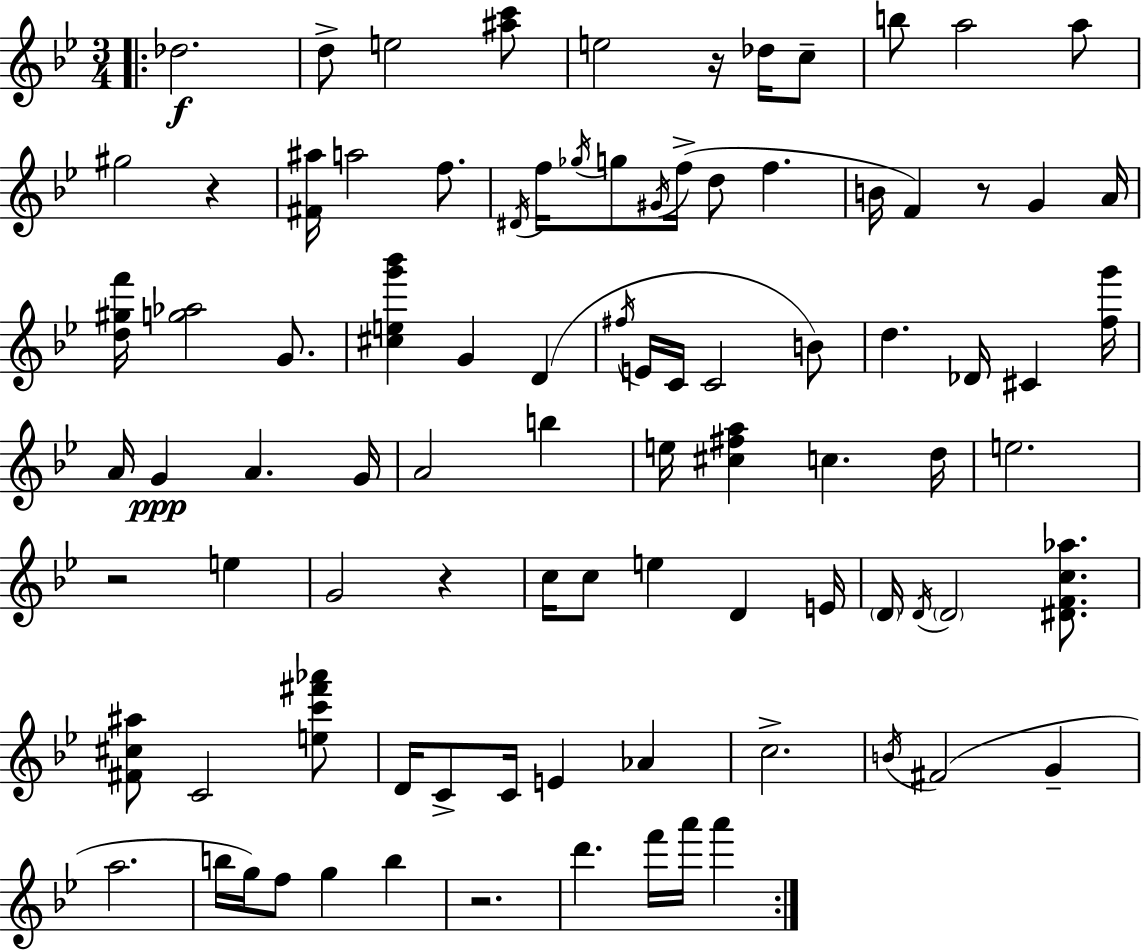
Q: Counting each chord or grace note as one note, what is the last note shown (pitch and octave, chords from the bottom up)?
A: A6